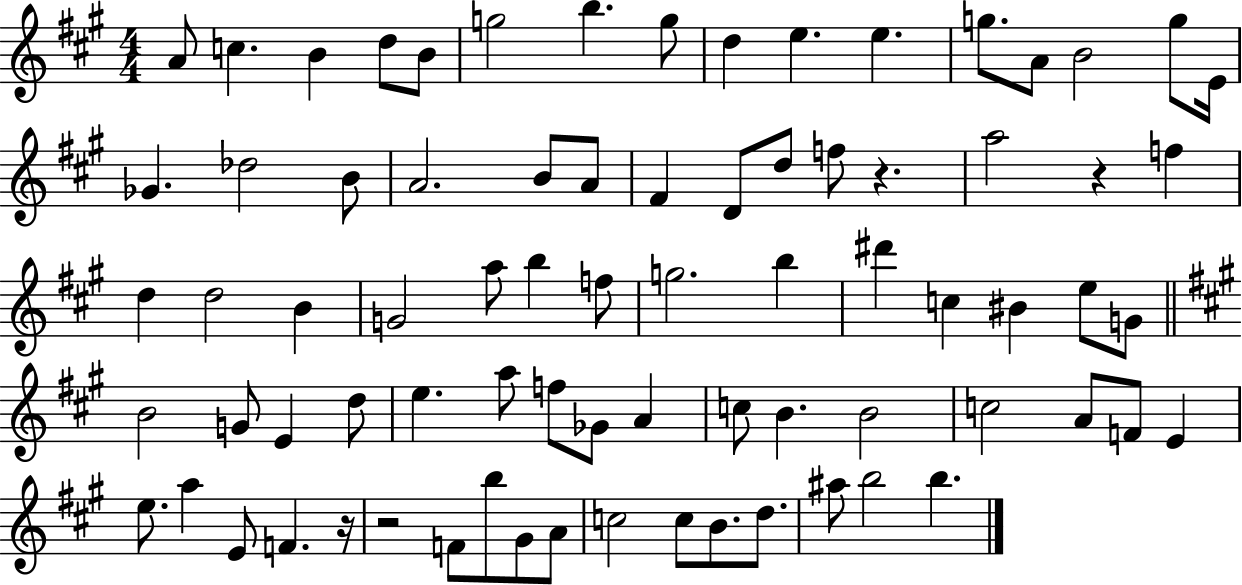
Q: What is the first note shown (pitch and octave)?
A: A4